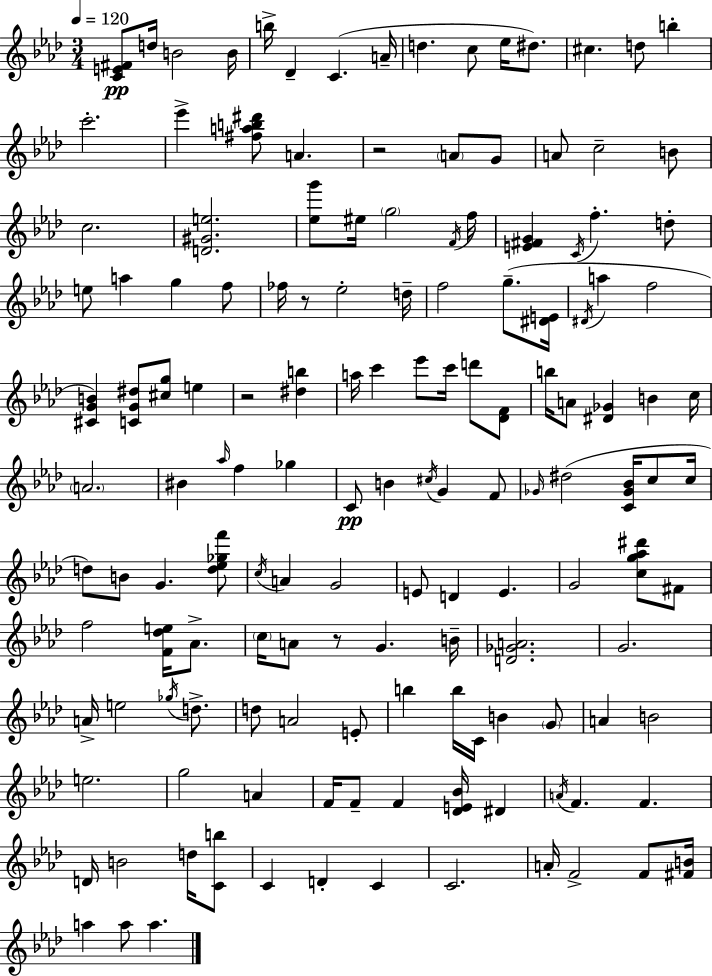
X:1
T:
M:3/4
L:1/8
Q:1/4=120
K:Fm
!pp![C=E^F] =d/2 =B4 =B/2 | !accent!=b/2 !tenuto!D2 (C3 !tenuto!=A/2 | =d3 c e/2 ^d3/2) | ^c3 =d .=b2 |
.c'6 | !accent!e'2 [^f=a=b^d'] =A3 | z4 =A G | =A !tenuto!c4 =B |
c6 | [=D^G=e]6 | [eg'] ^e/2 g4 {/F/2} f/2 | [=E^FG]2 {/C/2} .=f3 .=d |
=e =a2 g2 f | _f/2 z .e4 !tenuto!=d/2 | f4 (!tenuto!g3/2 [^D=E]/2 | {/^D/2} =a2 f4 |
[^CG=B]2) [=CG^d] [^cg] =e2 | z4 [^d=b]2 | =a/2 c'2 e' c'/2 =d' [_DF] | =b/2 =A [^D_G]2 =B2 c/2 |
=A6 | ^B2 {a/2} f2 _g2 | !pp!C =B2 {/^c/2} G2 F | {_G/2} (^d4 [C_GB]/2 c c/2 |
=d) =B G3 [=de_gf'] | {/c/2} =A2 G4 | =E =D2 =E3 | G4 [cga^d'] ^F |
f4 [Fd=e]/2 !accent!A3/2 | c/2 =A z G3 !tenuto!=B/2 | [=D_G=A]6 | G6 |
!accent!=A/2 =e4 {/_g/2} !accent!=d3/2 | =d =A4 .=E | =b2 =b/2 C/2 =B2 G | =A2 =B4 |
=e6 | g4 =A2 | F/2 !tenuto!F F2 [D=EB]/2 ^D2 | {/=A/2} F3 F3 |
=D/2 =B4 =d/2 [C=b] | C2 .=D2 C2 | C6 | .=A/2 !accent!F4 F [^F=B]/2 |
=a2 =a =a3 |]